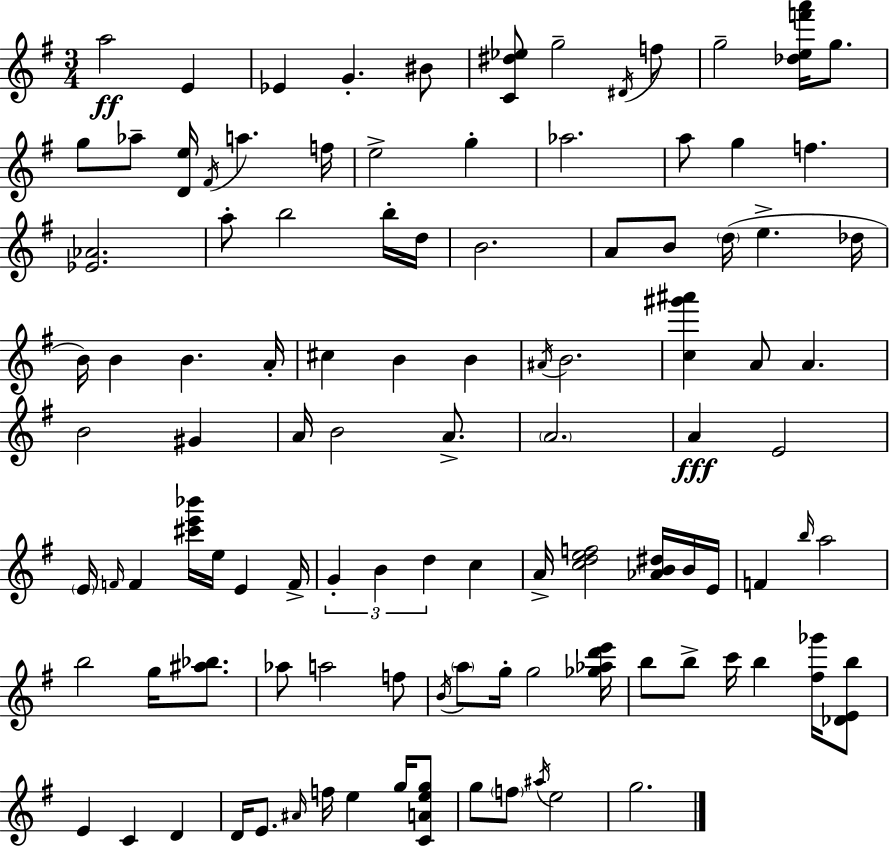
A5/h E4/q Eb4/q G4/q. B#4/e [C4,D#5,Eb5]/e G5/h {D#4/s} F5/e G5/h [Db5,E5,F6,A6]/s G5/e. G5/e Ab5/e [D4,E5]/s {F#4/s} A5/q. F5/s E5/h G5/q Ab5/h. A5/e G5/q F5/q. [Eb4,Ab4]/h. A5/e B5/h B5/s D5/s B4/h. A4/e B4/e D5/s E5/q. Db5/s B4/s B4/q B4/q. A4/s C#5/q B4/q B4/q {A#4/s} B4/h. [C5,G#6,A#6]/q A4/e A4/q. B4/h G#4/q A4/s B4/h A4/e. A4/h. A4/q E4/h E4/s {F4/s} F4/q [C#6,E6,Bb6]/s E5/s E4/q F4/s 3(G4/q B4/q D5/q) C5/q A4/s [C5,D5,E5,F5]/h [Ab4,B4,D#5]/s B4/s E4/s F4/q {B5/s} A5/h B5/h G5/s [A#5,Bb5]/e. Ab5/e A5/h F5/e {B4/s} A5/e G5/s G5/h [Gb5,Ab5,D6,E6]/s B5/e B5/e C6/s B5/q [F#5,Gb6]/s [Db4,E4,B5]/e E4/q C4/q D4/q D4/s E4/e. {A#4/s} F5/s E5/q G5/s [C4,A4,E5,G5]/e G5/e F5/e {A#5/s} E5/h G5/h.